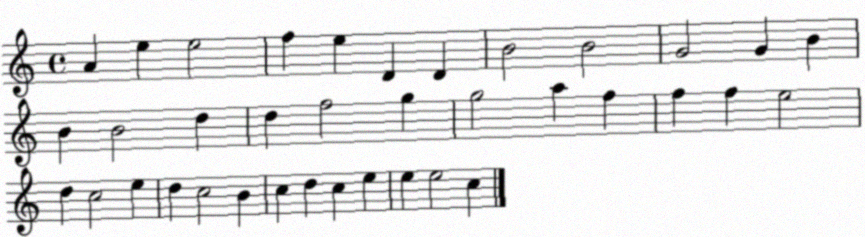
X:1
T:
M:C
L:1/8
K:C
A2 e2 e4 | f2 e2 D2 D2 | B4 B4 | G4 G2 B2 |
B2 B4 d2 | d2 f4 g2 | g4 a2 f2 | f2 f2 e4 |
d2 c4 e2 | d2 c4 B2 | c2 d2 c2 e2 | e2 e4 c2 |]